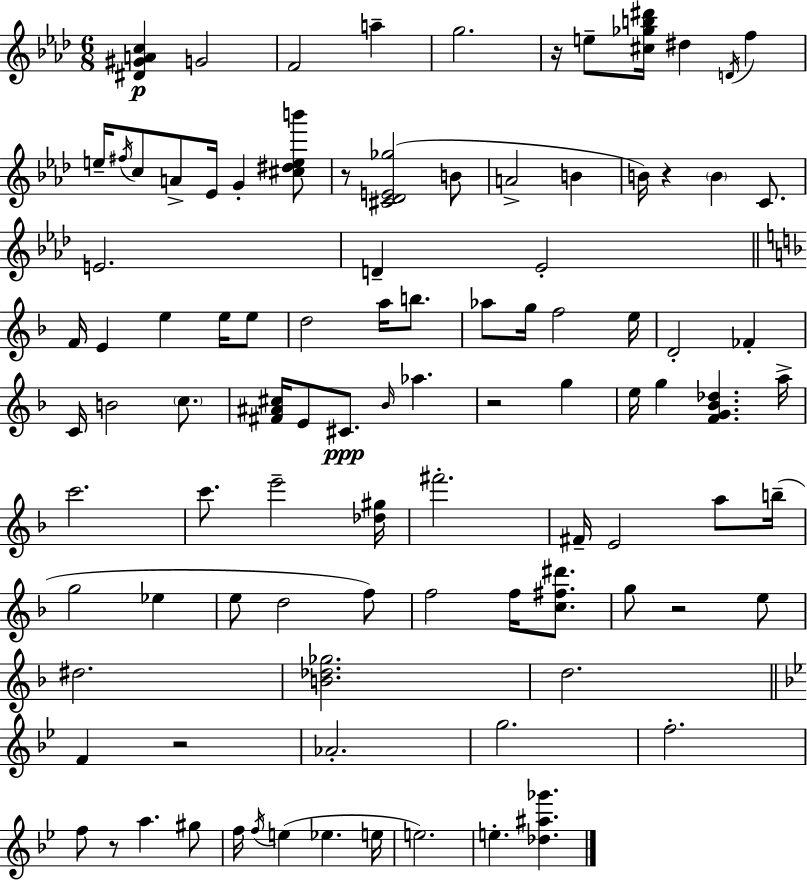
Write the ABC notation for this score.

X:1
T:
M:6/8
L:1/8
K:Fm
!p![^D^G=Ac]2 =G4 | F4 !tenuto!=a2 | g6 | z/2 !tenuto!=e [^c_g=b^d']/2 ^d2 {/=D/2} f2 |
!tenuto!=e/2 {/^f/2} c !accent!=A _E/2 .G2 [^c^d=e=b'] | z ([^CD=E_g]4 =B | !accent!=A4 =B2 | =B/2) z2 =B2 C3/2 |
=E6 | !tenuto!=D2 .E4 ||
K:Dm
F/2 E2 e2 e/2 e | d4 a/2 =b3/2 | _a g/2 f4 e/2 | .D4 ._F2 |
C/2 =B4 c3/2 | [^F^A^c]/2 E !ppp!^C3/2 {B/2} _a3 | z4 g2 | e/2 g2 [FGB_d]3 !accent!a/2 |
c'6 | c'3/2 !tenuto!e'4 [_d^g]/2 | .^f'6 | !tenuto!^F/2 E4 a (!tenuto!=b/2 |
g4 _e2 | e d4 f) | f4 f/2 [c^f^d']3/2 | g z4 e |
^d6 | [=B_d_g]6 | d6 ||
K:Gm
F2 z4 | ._A6 | g6 | .f6 |
f z a3 ^g | f/2 {/f/2} (=e2 _e3 =e/2 | =e6) | .=e3 [_d^a_g']3 |]